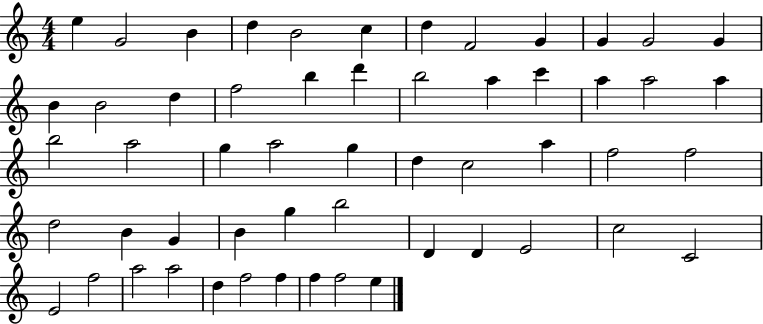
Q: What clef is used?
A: treble